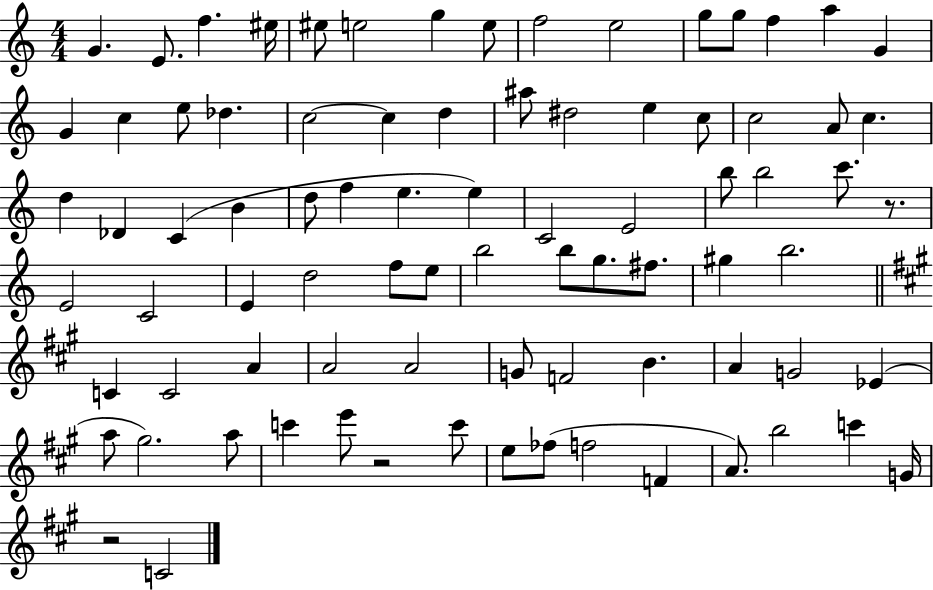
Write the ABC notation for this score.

X:1
T:
M:4/4
L:1/8
K:C
G3 E3/2 f3 ^e/2 | ^e =e4 g2 =e | f4 e4 | g g f2 a2 G2 |
G2 c2 e _d3 | c4- c2 d2 | ^a ^d4 e2 c | c4 A c3 |
d2 _D2 (C2 B2 | d f2 e3 e2) | C4 E4 | b b4 c'3/2 z3/2 |
E4 C4 | E2 d4 f e | b4 b g3/2 ^f3/2 | ^g2 b6 ||
K:A
=C2 =C4 A2 | A4 A4 | =G =F4 B3 | A2 =G4 (_E2 |
a g6) a | =c'2 e' z4 =c' | e (_f =f4 =F2 | A3/2) b4 =c'2 =G/2 |
z4 =C4 |]